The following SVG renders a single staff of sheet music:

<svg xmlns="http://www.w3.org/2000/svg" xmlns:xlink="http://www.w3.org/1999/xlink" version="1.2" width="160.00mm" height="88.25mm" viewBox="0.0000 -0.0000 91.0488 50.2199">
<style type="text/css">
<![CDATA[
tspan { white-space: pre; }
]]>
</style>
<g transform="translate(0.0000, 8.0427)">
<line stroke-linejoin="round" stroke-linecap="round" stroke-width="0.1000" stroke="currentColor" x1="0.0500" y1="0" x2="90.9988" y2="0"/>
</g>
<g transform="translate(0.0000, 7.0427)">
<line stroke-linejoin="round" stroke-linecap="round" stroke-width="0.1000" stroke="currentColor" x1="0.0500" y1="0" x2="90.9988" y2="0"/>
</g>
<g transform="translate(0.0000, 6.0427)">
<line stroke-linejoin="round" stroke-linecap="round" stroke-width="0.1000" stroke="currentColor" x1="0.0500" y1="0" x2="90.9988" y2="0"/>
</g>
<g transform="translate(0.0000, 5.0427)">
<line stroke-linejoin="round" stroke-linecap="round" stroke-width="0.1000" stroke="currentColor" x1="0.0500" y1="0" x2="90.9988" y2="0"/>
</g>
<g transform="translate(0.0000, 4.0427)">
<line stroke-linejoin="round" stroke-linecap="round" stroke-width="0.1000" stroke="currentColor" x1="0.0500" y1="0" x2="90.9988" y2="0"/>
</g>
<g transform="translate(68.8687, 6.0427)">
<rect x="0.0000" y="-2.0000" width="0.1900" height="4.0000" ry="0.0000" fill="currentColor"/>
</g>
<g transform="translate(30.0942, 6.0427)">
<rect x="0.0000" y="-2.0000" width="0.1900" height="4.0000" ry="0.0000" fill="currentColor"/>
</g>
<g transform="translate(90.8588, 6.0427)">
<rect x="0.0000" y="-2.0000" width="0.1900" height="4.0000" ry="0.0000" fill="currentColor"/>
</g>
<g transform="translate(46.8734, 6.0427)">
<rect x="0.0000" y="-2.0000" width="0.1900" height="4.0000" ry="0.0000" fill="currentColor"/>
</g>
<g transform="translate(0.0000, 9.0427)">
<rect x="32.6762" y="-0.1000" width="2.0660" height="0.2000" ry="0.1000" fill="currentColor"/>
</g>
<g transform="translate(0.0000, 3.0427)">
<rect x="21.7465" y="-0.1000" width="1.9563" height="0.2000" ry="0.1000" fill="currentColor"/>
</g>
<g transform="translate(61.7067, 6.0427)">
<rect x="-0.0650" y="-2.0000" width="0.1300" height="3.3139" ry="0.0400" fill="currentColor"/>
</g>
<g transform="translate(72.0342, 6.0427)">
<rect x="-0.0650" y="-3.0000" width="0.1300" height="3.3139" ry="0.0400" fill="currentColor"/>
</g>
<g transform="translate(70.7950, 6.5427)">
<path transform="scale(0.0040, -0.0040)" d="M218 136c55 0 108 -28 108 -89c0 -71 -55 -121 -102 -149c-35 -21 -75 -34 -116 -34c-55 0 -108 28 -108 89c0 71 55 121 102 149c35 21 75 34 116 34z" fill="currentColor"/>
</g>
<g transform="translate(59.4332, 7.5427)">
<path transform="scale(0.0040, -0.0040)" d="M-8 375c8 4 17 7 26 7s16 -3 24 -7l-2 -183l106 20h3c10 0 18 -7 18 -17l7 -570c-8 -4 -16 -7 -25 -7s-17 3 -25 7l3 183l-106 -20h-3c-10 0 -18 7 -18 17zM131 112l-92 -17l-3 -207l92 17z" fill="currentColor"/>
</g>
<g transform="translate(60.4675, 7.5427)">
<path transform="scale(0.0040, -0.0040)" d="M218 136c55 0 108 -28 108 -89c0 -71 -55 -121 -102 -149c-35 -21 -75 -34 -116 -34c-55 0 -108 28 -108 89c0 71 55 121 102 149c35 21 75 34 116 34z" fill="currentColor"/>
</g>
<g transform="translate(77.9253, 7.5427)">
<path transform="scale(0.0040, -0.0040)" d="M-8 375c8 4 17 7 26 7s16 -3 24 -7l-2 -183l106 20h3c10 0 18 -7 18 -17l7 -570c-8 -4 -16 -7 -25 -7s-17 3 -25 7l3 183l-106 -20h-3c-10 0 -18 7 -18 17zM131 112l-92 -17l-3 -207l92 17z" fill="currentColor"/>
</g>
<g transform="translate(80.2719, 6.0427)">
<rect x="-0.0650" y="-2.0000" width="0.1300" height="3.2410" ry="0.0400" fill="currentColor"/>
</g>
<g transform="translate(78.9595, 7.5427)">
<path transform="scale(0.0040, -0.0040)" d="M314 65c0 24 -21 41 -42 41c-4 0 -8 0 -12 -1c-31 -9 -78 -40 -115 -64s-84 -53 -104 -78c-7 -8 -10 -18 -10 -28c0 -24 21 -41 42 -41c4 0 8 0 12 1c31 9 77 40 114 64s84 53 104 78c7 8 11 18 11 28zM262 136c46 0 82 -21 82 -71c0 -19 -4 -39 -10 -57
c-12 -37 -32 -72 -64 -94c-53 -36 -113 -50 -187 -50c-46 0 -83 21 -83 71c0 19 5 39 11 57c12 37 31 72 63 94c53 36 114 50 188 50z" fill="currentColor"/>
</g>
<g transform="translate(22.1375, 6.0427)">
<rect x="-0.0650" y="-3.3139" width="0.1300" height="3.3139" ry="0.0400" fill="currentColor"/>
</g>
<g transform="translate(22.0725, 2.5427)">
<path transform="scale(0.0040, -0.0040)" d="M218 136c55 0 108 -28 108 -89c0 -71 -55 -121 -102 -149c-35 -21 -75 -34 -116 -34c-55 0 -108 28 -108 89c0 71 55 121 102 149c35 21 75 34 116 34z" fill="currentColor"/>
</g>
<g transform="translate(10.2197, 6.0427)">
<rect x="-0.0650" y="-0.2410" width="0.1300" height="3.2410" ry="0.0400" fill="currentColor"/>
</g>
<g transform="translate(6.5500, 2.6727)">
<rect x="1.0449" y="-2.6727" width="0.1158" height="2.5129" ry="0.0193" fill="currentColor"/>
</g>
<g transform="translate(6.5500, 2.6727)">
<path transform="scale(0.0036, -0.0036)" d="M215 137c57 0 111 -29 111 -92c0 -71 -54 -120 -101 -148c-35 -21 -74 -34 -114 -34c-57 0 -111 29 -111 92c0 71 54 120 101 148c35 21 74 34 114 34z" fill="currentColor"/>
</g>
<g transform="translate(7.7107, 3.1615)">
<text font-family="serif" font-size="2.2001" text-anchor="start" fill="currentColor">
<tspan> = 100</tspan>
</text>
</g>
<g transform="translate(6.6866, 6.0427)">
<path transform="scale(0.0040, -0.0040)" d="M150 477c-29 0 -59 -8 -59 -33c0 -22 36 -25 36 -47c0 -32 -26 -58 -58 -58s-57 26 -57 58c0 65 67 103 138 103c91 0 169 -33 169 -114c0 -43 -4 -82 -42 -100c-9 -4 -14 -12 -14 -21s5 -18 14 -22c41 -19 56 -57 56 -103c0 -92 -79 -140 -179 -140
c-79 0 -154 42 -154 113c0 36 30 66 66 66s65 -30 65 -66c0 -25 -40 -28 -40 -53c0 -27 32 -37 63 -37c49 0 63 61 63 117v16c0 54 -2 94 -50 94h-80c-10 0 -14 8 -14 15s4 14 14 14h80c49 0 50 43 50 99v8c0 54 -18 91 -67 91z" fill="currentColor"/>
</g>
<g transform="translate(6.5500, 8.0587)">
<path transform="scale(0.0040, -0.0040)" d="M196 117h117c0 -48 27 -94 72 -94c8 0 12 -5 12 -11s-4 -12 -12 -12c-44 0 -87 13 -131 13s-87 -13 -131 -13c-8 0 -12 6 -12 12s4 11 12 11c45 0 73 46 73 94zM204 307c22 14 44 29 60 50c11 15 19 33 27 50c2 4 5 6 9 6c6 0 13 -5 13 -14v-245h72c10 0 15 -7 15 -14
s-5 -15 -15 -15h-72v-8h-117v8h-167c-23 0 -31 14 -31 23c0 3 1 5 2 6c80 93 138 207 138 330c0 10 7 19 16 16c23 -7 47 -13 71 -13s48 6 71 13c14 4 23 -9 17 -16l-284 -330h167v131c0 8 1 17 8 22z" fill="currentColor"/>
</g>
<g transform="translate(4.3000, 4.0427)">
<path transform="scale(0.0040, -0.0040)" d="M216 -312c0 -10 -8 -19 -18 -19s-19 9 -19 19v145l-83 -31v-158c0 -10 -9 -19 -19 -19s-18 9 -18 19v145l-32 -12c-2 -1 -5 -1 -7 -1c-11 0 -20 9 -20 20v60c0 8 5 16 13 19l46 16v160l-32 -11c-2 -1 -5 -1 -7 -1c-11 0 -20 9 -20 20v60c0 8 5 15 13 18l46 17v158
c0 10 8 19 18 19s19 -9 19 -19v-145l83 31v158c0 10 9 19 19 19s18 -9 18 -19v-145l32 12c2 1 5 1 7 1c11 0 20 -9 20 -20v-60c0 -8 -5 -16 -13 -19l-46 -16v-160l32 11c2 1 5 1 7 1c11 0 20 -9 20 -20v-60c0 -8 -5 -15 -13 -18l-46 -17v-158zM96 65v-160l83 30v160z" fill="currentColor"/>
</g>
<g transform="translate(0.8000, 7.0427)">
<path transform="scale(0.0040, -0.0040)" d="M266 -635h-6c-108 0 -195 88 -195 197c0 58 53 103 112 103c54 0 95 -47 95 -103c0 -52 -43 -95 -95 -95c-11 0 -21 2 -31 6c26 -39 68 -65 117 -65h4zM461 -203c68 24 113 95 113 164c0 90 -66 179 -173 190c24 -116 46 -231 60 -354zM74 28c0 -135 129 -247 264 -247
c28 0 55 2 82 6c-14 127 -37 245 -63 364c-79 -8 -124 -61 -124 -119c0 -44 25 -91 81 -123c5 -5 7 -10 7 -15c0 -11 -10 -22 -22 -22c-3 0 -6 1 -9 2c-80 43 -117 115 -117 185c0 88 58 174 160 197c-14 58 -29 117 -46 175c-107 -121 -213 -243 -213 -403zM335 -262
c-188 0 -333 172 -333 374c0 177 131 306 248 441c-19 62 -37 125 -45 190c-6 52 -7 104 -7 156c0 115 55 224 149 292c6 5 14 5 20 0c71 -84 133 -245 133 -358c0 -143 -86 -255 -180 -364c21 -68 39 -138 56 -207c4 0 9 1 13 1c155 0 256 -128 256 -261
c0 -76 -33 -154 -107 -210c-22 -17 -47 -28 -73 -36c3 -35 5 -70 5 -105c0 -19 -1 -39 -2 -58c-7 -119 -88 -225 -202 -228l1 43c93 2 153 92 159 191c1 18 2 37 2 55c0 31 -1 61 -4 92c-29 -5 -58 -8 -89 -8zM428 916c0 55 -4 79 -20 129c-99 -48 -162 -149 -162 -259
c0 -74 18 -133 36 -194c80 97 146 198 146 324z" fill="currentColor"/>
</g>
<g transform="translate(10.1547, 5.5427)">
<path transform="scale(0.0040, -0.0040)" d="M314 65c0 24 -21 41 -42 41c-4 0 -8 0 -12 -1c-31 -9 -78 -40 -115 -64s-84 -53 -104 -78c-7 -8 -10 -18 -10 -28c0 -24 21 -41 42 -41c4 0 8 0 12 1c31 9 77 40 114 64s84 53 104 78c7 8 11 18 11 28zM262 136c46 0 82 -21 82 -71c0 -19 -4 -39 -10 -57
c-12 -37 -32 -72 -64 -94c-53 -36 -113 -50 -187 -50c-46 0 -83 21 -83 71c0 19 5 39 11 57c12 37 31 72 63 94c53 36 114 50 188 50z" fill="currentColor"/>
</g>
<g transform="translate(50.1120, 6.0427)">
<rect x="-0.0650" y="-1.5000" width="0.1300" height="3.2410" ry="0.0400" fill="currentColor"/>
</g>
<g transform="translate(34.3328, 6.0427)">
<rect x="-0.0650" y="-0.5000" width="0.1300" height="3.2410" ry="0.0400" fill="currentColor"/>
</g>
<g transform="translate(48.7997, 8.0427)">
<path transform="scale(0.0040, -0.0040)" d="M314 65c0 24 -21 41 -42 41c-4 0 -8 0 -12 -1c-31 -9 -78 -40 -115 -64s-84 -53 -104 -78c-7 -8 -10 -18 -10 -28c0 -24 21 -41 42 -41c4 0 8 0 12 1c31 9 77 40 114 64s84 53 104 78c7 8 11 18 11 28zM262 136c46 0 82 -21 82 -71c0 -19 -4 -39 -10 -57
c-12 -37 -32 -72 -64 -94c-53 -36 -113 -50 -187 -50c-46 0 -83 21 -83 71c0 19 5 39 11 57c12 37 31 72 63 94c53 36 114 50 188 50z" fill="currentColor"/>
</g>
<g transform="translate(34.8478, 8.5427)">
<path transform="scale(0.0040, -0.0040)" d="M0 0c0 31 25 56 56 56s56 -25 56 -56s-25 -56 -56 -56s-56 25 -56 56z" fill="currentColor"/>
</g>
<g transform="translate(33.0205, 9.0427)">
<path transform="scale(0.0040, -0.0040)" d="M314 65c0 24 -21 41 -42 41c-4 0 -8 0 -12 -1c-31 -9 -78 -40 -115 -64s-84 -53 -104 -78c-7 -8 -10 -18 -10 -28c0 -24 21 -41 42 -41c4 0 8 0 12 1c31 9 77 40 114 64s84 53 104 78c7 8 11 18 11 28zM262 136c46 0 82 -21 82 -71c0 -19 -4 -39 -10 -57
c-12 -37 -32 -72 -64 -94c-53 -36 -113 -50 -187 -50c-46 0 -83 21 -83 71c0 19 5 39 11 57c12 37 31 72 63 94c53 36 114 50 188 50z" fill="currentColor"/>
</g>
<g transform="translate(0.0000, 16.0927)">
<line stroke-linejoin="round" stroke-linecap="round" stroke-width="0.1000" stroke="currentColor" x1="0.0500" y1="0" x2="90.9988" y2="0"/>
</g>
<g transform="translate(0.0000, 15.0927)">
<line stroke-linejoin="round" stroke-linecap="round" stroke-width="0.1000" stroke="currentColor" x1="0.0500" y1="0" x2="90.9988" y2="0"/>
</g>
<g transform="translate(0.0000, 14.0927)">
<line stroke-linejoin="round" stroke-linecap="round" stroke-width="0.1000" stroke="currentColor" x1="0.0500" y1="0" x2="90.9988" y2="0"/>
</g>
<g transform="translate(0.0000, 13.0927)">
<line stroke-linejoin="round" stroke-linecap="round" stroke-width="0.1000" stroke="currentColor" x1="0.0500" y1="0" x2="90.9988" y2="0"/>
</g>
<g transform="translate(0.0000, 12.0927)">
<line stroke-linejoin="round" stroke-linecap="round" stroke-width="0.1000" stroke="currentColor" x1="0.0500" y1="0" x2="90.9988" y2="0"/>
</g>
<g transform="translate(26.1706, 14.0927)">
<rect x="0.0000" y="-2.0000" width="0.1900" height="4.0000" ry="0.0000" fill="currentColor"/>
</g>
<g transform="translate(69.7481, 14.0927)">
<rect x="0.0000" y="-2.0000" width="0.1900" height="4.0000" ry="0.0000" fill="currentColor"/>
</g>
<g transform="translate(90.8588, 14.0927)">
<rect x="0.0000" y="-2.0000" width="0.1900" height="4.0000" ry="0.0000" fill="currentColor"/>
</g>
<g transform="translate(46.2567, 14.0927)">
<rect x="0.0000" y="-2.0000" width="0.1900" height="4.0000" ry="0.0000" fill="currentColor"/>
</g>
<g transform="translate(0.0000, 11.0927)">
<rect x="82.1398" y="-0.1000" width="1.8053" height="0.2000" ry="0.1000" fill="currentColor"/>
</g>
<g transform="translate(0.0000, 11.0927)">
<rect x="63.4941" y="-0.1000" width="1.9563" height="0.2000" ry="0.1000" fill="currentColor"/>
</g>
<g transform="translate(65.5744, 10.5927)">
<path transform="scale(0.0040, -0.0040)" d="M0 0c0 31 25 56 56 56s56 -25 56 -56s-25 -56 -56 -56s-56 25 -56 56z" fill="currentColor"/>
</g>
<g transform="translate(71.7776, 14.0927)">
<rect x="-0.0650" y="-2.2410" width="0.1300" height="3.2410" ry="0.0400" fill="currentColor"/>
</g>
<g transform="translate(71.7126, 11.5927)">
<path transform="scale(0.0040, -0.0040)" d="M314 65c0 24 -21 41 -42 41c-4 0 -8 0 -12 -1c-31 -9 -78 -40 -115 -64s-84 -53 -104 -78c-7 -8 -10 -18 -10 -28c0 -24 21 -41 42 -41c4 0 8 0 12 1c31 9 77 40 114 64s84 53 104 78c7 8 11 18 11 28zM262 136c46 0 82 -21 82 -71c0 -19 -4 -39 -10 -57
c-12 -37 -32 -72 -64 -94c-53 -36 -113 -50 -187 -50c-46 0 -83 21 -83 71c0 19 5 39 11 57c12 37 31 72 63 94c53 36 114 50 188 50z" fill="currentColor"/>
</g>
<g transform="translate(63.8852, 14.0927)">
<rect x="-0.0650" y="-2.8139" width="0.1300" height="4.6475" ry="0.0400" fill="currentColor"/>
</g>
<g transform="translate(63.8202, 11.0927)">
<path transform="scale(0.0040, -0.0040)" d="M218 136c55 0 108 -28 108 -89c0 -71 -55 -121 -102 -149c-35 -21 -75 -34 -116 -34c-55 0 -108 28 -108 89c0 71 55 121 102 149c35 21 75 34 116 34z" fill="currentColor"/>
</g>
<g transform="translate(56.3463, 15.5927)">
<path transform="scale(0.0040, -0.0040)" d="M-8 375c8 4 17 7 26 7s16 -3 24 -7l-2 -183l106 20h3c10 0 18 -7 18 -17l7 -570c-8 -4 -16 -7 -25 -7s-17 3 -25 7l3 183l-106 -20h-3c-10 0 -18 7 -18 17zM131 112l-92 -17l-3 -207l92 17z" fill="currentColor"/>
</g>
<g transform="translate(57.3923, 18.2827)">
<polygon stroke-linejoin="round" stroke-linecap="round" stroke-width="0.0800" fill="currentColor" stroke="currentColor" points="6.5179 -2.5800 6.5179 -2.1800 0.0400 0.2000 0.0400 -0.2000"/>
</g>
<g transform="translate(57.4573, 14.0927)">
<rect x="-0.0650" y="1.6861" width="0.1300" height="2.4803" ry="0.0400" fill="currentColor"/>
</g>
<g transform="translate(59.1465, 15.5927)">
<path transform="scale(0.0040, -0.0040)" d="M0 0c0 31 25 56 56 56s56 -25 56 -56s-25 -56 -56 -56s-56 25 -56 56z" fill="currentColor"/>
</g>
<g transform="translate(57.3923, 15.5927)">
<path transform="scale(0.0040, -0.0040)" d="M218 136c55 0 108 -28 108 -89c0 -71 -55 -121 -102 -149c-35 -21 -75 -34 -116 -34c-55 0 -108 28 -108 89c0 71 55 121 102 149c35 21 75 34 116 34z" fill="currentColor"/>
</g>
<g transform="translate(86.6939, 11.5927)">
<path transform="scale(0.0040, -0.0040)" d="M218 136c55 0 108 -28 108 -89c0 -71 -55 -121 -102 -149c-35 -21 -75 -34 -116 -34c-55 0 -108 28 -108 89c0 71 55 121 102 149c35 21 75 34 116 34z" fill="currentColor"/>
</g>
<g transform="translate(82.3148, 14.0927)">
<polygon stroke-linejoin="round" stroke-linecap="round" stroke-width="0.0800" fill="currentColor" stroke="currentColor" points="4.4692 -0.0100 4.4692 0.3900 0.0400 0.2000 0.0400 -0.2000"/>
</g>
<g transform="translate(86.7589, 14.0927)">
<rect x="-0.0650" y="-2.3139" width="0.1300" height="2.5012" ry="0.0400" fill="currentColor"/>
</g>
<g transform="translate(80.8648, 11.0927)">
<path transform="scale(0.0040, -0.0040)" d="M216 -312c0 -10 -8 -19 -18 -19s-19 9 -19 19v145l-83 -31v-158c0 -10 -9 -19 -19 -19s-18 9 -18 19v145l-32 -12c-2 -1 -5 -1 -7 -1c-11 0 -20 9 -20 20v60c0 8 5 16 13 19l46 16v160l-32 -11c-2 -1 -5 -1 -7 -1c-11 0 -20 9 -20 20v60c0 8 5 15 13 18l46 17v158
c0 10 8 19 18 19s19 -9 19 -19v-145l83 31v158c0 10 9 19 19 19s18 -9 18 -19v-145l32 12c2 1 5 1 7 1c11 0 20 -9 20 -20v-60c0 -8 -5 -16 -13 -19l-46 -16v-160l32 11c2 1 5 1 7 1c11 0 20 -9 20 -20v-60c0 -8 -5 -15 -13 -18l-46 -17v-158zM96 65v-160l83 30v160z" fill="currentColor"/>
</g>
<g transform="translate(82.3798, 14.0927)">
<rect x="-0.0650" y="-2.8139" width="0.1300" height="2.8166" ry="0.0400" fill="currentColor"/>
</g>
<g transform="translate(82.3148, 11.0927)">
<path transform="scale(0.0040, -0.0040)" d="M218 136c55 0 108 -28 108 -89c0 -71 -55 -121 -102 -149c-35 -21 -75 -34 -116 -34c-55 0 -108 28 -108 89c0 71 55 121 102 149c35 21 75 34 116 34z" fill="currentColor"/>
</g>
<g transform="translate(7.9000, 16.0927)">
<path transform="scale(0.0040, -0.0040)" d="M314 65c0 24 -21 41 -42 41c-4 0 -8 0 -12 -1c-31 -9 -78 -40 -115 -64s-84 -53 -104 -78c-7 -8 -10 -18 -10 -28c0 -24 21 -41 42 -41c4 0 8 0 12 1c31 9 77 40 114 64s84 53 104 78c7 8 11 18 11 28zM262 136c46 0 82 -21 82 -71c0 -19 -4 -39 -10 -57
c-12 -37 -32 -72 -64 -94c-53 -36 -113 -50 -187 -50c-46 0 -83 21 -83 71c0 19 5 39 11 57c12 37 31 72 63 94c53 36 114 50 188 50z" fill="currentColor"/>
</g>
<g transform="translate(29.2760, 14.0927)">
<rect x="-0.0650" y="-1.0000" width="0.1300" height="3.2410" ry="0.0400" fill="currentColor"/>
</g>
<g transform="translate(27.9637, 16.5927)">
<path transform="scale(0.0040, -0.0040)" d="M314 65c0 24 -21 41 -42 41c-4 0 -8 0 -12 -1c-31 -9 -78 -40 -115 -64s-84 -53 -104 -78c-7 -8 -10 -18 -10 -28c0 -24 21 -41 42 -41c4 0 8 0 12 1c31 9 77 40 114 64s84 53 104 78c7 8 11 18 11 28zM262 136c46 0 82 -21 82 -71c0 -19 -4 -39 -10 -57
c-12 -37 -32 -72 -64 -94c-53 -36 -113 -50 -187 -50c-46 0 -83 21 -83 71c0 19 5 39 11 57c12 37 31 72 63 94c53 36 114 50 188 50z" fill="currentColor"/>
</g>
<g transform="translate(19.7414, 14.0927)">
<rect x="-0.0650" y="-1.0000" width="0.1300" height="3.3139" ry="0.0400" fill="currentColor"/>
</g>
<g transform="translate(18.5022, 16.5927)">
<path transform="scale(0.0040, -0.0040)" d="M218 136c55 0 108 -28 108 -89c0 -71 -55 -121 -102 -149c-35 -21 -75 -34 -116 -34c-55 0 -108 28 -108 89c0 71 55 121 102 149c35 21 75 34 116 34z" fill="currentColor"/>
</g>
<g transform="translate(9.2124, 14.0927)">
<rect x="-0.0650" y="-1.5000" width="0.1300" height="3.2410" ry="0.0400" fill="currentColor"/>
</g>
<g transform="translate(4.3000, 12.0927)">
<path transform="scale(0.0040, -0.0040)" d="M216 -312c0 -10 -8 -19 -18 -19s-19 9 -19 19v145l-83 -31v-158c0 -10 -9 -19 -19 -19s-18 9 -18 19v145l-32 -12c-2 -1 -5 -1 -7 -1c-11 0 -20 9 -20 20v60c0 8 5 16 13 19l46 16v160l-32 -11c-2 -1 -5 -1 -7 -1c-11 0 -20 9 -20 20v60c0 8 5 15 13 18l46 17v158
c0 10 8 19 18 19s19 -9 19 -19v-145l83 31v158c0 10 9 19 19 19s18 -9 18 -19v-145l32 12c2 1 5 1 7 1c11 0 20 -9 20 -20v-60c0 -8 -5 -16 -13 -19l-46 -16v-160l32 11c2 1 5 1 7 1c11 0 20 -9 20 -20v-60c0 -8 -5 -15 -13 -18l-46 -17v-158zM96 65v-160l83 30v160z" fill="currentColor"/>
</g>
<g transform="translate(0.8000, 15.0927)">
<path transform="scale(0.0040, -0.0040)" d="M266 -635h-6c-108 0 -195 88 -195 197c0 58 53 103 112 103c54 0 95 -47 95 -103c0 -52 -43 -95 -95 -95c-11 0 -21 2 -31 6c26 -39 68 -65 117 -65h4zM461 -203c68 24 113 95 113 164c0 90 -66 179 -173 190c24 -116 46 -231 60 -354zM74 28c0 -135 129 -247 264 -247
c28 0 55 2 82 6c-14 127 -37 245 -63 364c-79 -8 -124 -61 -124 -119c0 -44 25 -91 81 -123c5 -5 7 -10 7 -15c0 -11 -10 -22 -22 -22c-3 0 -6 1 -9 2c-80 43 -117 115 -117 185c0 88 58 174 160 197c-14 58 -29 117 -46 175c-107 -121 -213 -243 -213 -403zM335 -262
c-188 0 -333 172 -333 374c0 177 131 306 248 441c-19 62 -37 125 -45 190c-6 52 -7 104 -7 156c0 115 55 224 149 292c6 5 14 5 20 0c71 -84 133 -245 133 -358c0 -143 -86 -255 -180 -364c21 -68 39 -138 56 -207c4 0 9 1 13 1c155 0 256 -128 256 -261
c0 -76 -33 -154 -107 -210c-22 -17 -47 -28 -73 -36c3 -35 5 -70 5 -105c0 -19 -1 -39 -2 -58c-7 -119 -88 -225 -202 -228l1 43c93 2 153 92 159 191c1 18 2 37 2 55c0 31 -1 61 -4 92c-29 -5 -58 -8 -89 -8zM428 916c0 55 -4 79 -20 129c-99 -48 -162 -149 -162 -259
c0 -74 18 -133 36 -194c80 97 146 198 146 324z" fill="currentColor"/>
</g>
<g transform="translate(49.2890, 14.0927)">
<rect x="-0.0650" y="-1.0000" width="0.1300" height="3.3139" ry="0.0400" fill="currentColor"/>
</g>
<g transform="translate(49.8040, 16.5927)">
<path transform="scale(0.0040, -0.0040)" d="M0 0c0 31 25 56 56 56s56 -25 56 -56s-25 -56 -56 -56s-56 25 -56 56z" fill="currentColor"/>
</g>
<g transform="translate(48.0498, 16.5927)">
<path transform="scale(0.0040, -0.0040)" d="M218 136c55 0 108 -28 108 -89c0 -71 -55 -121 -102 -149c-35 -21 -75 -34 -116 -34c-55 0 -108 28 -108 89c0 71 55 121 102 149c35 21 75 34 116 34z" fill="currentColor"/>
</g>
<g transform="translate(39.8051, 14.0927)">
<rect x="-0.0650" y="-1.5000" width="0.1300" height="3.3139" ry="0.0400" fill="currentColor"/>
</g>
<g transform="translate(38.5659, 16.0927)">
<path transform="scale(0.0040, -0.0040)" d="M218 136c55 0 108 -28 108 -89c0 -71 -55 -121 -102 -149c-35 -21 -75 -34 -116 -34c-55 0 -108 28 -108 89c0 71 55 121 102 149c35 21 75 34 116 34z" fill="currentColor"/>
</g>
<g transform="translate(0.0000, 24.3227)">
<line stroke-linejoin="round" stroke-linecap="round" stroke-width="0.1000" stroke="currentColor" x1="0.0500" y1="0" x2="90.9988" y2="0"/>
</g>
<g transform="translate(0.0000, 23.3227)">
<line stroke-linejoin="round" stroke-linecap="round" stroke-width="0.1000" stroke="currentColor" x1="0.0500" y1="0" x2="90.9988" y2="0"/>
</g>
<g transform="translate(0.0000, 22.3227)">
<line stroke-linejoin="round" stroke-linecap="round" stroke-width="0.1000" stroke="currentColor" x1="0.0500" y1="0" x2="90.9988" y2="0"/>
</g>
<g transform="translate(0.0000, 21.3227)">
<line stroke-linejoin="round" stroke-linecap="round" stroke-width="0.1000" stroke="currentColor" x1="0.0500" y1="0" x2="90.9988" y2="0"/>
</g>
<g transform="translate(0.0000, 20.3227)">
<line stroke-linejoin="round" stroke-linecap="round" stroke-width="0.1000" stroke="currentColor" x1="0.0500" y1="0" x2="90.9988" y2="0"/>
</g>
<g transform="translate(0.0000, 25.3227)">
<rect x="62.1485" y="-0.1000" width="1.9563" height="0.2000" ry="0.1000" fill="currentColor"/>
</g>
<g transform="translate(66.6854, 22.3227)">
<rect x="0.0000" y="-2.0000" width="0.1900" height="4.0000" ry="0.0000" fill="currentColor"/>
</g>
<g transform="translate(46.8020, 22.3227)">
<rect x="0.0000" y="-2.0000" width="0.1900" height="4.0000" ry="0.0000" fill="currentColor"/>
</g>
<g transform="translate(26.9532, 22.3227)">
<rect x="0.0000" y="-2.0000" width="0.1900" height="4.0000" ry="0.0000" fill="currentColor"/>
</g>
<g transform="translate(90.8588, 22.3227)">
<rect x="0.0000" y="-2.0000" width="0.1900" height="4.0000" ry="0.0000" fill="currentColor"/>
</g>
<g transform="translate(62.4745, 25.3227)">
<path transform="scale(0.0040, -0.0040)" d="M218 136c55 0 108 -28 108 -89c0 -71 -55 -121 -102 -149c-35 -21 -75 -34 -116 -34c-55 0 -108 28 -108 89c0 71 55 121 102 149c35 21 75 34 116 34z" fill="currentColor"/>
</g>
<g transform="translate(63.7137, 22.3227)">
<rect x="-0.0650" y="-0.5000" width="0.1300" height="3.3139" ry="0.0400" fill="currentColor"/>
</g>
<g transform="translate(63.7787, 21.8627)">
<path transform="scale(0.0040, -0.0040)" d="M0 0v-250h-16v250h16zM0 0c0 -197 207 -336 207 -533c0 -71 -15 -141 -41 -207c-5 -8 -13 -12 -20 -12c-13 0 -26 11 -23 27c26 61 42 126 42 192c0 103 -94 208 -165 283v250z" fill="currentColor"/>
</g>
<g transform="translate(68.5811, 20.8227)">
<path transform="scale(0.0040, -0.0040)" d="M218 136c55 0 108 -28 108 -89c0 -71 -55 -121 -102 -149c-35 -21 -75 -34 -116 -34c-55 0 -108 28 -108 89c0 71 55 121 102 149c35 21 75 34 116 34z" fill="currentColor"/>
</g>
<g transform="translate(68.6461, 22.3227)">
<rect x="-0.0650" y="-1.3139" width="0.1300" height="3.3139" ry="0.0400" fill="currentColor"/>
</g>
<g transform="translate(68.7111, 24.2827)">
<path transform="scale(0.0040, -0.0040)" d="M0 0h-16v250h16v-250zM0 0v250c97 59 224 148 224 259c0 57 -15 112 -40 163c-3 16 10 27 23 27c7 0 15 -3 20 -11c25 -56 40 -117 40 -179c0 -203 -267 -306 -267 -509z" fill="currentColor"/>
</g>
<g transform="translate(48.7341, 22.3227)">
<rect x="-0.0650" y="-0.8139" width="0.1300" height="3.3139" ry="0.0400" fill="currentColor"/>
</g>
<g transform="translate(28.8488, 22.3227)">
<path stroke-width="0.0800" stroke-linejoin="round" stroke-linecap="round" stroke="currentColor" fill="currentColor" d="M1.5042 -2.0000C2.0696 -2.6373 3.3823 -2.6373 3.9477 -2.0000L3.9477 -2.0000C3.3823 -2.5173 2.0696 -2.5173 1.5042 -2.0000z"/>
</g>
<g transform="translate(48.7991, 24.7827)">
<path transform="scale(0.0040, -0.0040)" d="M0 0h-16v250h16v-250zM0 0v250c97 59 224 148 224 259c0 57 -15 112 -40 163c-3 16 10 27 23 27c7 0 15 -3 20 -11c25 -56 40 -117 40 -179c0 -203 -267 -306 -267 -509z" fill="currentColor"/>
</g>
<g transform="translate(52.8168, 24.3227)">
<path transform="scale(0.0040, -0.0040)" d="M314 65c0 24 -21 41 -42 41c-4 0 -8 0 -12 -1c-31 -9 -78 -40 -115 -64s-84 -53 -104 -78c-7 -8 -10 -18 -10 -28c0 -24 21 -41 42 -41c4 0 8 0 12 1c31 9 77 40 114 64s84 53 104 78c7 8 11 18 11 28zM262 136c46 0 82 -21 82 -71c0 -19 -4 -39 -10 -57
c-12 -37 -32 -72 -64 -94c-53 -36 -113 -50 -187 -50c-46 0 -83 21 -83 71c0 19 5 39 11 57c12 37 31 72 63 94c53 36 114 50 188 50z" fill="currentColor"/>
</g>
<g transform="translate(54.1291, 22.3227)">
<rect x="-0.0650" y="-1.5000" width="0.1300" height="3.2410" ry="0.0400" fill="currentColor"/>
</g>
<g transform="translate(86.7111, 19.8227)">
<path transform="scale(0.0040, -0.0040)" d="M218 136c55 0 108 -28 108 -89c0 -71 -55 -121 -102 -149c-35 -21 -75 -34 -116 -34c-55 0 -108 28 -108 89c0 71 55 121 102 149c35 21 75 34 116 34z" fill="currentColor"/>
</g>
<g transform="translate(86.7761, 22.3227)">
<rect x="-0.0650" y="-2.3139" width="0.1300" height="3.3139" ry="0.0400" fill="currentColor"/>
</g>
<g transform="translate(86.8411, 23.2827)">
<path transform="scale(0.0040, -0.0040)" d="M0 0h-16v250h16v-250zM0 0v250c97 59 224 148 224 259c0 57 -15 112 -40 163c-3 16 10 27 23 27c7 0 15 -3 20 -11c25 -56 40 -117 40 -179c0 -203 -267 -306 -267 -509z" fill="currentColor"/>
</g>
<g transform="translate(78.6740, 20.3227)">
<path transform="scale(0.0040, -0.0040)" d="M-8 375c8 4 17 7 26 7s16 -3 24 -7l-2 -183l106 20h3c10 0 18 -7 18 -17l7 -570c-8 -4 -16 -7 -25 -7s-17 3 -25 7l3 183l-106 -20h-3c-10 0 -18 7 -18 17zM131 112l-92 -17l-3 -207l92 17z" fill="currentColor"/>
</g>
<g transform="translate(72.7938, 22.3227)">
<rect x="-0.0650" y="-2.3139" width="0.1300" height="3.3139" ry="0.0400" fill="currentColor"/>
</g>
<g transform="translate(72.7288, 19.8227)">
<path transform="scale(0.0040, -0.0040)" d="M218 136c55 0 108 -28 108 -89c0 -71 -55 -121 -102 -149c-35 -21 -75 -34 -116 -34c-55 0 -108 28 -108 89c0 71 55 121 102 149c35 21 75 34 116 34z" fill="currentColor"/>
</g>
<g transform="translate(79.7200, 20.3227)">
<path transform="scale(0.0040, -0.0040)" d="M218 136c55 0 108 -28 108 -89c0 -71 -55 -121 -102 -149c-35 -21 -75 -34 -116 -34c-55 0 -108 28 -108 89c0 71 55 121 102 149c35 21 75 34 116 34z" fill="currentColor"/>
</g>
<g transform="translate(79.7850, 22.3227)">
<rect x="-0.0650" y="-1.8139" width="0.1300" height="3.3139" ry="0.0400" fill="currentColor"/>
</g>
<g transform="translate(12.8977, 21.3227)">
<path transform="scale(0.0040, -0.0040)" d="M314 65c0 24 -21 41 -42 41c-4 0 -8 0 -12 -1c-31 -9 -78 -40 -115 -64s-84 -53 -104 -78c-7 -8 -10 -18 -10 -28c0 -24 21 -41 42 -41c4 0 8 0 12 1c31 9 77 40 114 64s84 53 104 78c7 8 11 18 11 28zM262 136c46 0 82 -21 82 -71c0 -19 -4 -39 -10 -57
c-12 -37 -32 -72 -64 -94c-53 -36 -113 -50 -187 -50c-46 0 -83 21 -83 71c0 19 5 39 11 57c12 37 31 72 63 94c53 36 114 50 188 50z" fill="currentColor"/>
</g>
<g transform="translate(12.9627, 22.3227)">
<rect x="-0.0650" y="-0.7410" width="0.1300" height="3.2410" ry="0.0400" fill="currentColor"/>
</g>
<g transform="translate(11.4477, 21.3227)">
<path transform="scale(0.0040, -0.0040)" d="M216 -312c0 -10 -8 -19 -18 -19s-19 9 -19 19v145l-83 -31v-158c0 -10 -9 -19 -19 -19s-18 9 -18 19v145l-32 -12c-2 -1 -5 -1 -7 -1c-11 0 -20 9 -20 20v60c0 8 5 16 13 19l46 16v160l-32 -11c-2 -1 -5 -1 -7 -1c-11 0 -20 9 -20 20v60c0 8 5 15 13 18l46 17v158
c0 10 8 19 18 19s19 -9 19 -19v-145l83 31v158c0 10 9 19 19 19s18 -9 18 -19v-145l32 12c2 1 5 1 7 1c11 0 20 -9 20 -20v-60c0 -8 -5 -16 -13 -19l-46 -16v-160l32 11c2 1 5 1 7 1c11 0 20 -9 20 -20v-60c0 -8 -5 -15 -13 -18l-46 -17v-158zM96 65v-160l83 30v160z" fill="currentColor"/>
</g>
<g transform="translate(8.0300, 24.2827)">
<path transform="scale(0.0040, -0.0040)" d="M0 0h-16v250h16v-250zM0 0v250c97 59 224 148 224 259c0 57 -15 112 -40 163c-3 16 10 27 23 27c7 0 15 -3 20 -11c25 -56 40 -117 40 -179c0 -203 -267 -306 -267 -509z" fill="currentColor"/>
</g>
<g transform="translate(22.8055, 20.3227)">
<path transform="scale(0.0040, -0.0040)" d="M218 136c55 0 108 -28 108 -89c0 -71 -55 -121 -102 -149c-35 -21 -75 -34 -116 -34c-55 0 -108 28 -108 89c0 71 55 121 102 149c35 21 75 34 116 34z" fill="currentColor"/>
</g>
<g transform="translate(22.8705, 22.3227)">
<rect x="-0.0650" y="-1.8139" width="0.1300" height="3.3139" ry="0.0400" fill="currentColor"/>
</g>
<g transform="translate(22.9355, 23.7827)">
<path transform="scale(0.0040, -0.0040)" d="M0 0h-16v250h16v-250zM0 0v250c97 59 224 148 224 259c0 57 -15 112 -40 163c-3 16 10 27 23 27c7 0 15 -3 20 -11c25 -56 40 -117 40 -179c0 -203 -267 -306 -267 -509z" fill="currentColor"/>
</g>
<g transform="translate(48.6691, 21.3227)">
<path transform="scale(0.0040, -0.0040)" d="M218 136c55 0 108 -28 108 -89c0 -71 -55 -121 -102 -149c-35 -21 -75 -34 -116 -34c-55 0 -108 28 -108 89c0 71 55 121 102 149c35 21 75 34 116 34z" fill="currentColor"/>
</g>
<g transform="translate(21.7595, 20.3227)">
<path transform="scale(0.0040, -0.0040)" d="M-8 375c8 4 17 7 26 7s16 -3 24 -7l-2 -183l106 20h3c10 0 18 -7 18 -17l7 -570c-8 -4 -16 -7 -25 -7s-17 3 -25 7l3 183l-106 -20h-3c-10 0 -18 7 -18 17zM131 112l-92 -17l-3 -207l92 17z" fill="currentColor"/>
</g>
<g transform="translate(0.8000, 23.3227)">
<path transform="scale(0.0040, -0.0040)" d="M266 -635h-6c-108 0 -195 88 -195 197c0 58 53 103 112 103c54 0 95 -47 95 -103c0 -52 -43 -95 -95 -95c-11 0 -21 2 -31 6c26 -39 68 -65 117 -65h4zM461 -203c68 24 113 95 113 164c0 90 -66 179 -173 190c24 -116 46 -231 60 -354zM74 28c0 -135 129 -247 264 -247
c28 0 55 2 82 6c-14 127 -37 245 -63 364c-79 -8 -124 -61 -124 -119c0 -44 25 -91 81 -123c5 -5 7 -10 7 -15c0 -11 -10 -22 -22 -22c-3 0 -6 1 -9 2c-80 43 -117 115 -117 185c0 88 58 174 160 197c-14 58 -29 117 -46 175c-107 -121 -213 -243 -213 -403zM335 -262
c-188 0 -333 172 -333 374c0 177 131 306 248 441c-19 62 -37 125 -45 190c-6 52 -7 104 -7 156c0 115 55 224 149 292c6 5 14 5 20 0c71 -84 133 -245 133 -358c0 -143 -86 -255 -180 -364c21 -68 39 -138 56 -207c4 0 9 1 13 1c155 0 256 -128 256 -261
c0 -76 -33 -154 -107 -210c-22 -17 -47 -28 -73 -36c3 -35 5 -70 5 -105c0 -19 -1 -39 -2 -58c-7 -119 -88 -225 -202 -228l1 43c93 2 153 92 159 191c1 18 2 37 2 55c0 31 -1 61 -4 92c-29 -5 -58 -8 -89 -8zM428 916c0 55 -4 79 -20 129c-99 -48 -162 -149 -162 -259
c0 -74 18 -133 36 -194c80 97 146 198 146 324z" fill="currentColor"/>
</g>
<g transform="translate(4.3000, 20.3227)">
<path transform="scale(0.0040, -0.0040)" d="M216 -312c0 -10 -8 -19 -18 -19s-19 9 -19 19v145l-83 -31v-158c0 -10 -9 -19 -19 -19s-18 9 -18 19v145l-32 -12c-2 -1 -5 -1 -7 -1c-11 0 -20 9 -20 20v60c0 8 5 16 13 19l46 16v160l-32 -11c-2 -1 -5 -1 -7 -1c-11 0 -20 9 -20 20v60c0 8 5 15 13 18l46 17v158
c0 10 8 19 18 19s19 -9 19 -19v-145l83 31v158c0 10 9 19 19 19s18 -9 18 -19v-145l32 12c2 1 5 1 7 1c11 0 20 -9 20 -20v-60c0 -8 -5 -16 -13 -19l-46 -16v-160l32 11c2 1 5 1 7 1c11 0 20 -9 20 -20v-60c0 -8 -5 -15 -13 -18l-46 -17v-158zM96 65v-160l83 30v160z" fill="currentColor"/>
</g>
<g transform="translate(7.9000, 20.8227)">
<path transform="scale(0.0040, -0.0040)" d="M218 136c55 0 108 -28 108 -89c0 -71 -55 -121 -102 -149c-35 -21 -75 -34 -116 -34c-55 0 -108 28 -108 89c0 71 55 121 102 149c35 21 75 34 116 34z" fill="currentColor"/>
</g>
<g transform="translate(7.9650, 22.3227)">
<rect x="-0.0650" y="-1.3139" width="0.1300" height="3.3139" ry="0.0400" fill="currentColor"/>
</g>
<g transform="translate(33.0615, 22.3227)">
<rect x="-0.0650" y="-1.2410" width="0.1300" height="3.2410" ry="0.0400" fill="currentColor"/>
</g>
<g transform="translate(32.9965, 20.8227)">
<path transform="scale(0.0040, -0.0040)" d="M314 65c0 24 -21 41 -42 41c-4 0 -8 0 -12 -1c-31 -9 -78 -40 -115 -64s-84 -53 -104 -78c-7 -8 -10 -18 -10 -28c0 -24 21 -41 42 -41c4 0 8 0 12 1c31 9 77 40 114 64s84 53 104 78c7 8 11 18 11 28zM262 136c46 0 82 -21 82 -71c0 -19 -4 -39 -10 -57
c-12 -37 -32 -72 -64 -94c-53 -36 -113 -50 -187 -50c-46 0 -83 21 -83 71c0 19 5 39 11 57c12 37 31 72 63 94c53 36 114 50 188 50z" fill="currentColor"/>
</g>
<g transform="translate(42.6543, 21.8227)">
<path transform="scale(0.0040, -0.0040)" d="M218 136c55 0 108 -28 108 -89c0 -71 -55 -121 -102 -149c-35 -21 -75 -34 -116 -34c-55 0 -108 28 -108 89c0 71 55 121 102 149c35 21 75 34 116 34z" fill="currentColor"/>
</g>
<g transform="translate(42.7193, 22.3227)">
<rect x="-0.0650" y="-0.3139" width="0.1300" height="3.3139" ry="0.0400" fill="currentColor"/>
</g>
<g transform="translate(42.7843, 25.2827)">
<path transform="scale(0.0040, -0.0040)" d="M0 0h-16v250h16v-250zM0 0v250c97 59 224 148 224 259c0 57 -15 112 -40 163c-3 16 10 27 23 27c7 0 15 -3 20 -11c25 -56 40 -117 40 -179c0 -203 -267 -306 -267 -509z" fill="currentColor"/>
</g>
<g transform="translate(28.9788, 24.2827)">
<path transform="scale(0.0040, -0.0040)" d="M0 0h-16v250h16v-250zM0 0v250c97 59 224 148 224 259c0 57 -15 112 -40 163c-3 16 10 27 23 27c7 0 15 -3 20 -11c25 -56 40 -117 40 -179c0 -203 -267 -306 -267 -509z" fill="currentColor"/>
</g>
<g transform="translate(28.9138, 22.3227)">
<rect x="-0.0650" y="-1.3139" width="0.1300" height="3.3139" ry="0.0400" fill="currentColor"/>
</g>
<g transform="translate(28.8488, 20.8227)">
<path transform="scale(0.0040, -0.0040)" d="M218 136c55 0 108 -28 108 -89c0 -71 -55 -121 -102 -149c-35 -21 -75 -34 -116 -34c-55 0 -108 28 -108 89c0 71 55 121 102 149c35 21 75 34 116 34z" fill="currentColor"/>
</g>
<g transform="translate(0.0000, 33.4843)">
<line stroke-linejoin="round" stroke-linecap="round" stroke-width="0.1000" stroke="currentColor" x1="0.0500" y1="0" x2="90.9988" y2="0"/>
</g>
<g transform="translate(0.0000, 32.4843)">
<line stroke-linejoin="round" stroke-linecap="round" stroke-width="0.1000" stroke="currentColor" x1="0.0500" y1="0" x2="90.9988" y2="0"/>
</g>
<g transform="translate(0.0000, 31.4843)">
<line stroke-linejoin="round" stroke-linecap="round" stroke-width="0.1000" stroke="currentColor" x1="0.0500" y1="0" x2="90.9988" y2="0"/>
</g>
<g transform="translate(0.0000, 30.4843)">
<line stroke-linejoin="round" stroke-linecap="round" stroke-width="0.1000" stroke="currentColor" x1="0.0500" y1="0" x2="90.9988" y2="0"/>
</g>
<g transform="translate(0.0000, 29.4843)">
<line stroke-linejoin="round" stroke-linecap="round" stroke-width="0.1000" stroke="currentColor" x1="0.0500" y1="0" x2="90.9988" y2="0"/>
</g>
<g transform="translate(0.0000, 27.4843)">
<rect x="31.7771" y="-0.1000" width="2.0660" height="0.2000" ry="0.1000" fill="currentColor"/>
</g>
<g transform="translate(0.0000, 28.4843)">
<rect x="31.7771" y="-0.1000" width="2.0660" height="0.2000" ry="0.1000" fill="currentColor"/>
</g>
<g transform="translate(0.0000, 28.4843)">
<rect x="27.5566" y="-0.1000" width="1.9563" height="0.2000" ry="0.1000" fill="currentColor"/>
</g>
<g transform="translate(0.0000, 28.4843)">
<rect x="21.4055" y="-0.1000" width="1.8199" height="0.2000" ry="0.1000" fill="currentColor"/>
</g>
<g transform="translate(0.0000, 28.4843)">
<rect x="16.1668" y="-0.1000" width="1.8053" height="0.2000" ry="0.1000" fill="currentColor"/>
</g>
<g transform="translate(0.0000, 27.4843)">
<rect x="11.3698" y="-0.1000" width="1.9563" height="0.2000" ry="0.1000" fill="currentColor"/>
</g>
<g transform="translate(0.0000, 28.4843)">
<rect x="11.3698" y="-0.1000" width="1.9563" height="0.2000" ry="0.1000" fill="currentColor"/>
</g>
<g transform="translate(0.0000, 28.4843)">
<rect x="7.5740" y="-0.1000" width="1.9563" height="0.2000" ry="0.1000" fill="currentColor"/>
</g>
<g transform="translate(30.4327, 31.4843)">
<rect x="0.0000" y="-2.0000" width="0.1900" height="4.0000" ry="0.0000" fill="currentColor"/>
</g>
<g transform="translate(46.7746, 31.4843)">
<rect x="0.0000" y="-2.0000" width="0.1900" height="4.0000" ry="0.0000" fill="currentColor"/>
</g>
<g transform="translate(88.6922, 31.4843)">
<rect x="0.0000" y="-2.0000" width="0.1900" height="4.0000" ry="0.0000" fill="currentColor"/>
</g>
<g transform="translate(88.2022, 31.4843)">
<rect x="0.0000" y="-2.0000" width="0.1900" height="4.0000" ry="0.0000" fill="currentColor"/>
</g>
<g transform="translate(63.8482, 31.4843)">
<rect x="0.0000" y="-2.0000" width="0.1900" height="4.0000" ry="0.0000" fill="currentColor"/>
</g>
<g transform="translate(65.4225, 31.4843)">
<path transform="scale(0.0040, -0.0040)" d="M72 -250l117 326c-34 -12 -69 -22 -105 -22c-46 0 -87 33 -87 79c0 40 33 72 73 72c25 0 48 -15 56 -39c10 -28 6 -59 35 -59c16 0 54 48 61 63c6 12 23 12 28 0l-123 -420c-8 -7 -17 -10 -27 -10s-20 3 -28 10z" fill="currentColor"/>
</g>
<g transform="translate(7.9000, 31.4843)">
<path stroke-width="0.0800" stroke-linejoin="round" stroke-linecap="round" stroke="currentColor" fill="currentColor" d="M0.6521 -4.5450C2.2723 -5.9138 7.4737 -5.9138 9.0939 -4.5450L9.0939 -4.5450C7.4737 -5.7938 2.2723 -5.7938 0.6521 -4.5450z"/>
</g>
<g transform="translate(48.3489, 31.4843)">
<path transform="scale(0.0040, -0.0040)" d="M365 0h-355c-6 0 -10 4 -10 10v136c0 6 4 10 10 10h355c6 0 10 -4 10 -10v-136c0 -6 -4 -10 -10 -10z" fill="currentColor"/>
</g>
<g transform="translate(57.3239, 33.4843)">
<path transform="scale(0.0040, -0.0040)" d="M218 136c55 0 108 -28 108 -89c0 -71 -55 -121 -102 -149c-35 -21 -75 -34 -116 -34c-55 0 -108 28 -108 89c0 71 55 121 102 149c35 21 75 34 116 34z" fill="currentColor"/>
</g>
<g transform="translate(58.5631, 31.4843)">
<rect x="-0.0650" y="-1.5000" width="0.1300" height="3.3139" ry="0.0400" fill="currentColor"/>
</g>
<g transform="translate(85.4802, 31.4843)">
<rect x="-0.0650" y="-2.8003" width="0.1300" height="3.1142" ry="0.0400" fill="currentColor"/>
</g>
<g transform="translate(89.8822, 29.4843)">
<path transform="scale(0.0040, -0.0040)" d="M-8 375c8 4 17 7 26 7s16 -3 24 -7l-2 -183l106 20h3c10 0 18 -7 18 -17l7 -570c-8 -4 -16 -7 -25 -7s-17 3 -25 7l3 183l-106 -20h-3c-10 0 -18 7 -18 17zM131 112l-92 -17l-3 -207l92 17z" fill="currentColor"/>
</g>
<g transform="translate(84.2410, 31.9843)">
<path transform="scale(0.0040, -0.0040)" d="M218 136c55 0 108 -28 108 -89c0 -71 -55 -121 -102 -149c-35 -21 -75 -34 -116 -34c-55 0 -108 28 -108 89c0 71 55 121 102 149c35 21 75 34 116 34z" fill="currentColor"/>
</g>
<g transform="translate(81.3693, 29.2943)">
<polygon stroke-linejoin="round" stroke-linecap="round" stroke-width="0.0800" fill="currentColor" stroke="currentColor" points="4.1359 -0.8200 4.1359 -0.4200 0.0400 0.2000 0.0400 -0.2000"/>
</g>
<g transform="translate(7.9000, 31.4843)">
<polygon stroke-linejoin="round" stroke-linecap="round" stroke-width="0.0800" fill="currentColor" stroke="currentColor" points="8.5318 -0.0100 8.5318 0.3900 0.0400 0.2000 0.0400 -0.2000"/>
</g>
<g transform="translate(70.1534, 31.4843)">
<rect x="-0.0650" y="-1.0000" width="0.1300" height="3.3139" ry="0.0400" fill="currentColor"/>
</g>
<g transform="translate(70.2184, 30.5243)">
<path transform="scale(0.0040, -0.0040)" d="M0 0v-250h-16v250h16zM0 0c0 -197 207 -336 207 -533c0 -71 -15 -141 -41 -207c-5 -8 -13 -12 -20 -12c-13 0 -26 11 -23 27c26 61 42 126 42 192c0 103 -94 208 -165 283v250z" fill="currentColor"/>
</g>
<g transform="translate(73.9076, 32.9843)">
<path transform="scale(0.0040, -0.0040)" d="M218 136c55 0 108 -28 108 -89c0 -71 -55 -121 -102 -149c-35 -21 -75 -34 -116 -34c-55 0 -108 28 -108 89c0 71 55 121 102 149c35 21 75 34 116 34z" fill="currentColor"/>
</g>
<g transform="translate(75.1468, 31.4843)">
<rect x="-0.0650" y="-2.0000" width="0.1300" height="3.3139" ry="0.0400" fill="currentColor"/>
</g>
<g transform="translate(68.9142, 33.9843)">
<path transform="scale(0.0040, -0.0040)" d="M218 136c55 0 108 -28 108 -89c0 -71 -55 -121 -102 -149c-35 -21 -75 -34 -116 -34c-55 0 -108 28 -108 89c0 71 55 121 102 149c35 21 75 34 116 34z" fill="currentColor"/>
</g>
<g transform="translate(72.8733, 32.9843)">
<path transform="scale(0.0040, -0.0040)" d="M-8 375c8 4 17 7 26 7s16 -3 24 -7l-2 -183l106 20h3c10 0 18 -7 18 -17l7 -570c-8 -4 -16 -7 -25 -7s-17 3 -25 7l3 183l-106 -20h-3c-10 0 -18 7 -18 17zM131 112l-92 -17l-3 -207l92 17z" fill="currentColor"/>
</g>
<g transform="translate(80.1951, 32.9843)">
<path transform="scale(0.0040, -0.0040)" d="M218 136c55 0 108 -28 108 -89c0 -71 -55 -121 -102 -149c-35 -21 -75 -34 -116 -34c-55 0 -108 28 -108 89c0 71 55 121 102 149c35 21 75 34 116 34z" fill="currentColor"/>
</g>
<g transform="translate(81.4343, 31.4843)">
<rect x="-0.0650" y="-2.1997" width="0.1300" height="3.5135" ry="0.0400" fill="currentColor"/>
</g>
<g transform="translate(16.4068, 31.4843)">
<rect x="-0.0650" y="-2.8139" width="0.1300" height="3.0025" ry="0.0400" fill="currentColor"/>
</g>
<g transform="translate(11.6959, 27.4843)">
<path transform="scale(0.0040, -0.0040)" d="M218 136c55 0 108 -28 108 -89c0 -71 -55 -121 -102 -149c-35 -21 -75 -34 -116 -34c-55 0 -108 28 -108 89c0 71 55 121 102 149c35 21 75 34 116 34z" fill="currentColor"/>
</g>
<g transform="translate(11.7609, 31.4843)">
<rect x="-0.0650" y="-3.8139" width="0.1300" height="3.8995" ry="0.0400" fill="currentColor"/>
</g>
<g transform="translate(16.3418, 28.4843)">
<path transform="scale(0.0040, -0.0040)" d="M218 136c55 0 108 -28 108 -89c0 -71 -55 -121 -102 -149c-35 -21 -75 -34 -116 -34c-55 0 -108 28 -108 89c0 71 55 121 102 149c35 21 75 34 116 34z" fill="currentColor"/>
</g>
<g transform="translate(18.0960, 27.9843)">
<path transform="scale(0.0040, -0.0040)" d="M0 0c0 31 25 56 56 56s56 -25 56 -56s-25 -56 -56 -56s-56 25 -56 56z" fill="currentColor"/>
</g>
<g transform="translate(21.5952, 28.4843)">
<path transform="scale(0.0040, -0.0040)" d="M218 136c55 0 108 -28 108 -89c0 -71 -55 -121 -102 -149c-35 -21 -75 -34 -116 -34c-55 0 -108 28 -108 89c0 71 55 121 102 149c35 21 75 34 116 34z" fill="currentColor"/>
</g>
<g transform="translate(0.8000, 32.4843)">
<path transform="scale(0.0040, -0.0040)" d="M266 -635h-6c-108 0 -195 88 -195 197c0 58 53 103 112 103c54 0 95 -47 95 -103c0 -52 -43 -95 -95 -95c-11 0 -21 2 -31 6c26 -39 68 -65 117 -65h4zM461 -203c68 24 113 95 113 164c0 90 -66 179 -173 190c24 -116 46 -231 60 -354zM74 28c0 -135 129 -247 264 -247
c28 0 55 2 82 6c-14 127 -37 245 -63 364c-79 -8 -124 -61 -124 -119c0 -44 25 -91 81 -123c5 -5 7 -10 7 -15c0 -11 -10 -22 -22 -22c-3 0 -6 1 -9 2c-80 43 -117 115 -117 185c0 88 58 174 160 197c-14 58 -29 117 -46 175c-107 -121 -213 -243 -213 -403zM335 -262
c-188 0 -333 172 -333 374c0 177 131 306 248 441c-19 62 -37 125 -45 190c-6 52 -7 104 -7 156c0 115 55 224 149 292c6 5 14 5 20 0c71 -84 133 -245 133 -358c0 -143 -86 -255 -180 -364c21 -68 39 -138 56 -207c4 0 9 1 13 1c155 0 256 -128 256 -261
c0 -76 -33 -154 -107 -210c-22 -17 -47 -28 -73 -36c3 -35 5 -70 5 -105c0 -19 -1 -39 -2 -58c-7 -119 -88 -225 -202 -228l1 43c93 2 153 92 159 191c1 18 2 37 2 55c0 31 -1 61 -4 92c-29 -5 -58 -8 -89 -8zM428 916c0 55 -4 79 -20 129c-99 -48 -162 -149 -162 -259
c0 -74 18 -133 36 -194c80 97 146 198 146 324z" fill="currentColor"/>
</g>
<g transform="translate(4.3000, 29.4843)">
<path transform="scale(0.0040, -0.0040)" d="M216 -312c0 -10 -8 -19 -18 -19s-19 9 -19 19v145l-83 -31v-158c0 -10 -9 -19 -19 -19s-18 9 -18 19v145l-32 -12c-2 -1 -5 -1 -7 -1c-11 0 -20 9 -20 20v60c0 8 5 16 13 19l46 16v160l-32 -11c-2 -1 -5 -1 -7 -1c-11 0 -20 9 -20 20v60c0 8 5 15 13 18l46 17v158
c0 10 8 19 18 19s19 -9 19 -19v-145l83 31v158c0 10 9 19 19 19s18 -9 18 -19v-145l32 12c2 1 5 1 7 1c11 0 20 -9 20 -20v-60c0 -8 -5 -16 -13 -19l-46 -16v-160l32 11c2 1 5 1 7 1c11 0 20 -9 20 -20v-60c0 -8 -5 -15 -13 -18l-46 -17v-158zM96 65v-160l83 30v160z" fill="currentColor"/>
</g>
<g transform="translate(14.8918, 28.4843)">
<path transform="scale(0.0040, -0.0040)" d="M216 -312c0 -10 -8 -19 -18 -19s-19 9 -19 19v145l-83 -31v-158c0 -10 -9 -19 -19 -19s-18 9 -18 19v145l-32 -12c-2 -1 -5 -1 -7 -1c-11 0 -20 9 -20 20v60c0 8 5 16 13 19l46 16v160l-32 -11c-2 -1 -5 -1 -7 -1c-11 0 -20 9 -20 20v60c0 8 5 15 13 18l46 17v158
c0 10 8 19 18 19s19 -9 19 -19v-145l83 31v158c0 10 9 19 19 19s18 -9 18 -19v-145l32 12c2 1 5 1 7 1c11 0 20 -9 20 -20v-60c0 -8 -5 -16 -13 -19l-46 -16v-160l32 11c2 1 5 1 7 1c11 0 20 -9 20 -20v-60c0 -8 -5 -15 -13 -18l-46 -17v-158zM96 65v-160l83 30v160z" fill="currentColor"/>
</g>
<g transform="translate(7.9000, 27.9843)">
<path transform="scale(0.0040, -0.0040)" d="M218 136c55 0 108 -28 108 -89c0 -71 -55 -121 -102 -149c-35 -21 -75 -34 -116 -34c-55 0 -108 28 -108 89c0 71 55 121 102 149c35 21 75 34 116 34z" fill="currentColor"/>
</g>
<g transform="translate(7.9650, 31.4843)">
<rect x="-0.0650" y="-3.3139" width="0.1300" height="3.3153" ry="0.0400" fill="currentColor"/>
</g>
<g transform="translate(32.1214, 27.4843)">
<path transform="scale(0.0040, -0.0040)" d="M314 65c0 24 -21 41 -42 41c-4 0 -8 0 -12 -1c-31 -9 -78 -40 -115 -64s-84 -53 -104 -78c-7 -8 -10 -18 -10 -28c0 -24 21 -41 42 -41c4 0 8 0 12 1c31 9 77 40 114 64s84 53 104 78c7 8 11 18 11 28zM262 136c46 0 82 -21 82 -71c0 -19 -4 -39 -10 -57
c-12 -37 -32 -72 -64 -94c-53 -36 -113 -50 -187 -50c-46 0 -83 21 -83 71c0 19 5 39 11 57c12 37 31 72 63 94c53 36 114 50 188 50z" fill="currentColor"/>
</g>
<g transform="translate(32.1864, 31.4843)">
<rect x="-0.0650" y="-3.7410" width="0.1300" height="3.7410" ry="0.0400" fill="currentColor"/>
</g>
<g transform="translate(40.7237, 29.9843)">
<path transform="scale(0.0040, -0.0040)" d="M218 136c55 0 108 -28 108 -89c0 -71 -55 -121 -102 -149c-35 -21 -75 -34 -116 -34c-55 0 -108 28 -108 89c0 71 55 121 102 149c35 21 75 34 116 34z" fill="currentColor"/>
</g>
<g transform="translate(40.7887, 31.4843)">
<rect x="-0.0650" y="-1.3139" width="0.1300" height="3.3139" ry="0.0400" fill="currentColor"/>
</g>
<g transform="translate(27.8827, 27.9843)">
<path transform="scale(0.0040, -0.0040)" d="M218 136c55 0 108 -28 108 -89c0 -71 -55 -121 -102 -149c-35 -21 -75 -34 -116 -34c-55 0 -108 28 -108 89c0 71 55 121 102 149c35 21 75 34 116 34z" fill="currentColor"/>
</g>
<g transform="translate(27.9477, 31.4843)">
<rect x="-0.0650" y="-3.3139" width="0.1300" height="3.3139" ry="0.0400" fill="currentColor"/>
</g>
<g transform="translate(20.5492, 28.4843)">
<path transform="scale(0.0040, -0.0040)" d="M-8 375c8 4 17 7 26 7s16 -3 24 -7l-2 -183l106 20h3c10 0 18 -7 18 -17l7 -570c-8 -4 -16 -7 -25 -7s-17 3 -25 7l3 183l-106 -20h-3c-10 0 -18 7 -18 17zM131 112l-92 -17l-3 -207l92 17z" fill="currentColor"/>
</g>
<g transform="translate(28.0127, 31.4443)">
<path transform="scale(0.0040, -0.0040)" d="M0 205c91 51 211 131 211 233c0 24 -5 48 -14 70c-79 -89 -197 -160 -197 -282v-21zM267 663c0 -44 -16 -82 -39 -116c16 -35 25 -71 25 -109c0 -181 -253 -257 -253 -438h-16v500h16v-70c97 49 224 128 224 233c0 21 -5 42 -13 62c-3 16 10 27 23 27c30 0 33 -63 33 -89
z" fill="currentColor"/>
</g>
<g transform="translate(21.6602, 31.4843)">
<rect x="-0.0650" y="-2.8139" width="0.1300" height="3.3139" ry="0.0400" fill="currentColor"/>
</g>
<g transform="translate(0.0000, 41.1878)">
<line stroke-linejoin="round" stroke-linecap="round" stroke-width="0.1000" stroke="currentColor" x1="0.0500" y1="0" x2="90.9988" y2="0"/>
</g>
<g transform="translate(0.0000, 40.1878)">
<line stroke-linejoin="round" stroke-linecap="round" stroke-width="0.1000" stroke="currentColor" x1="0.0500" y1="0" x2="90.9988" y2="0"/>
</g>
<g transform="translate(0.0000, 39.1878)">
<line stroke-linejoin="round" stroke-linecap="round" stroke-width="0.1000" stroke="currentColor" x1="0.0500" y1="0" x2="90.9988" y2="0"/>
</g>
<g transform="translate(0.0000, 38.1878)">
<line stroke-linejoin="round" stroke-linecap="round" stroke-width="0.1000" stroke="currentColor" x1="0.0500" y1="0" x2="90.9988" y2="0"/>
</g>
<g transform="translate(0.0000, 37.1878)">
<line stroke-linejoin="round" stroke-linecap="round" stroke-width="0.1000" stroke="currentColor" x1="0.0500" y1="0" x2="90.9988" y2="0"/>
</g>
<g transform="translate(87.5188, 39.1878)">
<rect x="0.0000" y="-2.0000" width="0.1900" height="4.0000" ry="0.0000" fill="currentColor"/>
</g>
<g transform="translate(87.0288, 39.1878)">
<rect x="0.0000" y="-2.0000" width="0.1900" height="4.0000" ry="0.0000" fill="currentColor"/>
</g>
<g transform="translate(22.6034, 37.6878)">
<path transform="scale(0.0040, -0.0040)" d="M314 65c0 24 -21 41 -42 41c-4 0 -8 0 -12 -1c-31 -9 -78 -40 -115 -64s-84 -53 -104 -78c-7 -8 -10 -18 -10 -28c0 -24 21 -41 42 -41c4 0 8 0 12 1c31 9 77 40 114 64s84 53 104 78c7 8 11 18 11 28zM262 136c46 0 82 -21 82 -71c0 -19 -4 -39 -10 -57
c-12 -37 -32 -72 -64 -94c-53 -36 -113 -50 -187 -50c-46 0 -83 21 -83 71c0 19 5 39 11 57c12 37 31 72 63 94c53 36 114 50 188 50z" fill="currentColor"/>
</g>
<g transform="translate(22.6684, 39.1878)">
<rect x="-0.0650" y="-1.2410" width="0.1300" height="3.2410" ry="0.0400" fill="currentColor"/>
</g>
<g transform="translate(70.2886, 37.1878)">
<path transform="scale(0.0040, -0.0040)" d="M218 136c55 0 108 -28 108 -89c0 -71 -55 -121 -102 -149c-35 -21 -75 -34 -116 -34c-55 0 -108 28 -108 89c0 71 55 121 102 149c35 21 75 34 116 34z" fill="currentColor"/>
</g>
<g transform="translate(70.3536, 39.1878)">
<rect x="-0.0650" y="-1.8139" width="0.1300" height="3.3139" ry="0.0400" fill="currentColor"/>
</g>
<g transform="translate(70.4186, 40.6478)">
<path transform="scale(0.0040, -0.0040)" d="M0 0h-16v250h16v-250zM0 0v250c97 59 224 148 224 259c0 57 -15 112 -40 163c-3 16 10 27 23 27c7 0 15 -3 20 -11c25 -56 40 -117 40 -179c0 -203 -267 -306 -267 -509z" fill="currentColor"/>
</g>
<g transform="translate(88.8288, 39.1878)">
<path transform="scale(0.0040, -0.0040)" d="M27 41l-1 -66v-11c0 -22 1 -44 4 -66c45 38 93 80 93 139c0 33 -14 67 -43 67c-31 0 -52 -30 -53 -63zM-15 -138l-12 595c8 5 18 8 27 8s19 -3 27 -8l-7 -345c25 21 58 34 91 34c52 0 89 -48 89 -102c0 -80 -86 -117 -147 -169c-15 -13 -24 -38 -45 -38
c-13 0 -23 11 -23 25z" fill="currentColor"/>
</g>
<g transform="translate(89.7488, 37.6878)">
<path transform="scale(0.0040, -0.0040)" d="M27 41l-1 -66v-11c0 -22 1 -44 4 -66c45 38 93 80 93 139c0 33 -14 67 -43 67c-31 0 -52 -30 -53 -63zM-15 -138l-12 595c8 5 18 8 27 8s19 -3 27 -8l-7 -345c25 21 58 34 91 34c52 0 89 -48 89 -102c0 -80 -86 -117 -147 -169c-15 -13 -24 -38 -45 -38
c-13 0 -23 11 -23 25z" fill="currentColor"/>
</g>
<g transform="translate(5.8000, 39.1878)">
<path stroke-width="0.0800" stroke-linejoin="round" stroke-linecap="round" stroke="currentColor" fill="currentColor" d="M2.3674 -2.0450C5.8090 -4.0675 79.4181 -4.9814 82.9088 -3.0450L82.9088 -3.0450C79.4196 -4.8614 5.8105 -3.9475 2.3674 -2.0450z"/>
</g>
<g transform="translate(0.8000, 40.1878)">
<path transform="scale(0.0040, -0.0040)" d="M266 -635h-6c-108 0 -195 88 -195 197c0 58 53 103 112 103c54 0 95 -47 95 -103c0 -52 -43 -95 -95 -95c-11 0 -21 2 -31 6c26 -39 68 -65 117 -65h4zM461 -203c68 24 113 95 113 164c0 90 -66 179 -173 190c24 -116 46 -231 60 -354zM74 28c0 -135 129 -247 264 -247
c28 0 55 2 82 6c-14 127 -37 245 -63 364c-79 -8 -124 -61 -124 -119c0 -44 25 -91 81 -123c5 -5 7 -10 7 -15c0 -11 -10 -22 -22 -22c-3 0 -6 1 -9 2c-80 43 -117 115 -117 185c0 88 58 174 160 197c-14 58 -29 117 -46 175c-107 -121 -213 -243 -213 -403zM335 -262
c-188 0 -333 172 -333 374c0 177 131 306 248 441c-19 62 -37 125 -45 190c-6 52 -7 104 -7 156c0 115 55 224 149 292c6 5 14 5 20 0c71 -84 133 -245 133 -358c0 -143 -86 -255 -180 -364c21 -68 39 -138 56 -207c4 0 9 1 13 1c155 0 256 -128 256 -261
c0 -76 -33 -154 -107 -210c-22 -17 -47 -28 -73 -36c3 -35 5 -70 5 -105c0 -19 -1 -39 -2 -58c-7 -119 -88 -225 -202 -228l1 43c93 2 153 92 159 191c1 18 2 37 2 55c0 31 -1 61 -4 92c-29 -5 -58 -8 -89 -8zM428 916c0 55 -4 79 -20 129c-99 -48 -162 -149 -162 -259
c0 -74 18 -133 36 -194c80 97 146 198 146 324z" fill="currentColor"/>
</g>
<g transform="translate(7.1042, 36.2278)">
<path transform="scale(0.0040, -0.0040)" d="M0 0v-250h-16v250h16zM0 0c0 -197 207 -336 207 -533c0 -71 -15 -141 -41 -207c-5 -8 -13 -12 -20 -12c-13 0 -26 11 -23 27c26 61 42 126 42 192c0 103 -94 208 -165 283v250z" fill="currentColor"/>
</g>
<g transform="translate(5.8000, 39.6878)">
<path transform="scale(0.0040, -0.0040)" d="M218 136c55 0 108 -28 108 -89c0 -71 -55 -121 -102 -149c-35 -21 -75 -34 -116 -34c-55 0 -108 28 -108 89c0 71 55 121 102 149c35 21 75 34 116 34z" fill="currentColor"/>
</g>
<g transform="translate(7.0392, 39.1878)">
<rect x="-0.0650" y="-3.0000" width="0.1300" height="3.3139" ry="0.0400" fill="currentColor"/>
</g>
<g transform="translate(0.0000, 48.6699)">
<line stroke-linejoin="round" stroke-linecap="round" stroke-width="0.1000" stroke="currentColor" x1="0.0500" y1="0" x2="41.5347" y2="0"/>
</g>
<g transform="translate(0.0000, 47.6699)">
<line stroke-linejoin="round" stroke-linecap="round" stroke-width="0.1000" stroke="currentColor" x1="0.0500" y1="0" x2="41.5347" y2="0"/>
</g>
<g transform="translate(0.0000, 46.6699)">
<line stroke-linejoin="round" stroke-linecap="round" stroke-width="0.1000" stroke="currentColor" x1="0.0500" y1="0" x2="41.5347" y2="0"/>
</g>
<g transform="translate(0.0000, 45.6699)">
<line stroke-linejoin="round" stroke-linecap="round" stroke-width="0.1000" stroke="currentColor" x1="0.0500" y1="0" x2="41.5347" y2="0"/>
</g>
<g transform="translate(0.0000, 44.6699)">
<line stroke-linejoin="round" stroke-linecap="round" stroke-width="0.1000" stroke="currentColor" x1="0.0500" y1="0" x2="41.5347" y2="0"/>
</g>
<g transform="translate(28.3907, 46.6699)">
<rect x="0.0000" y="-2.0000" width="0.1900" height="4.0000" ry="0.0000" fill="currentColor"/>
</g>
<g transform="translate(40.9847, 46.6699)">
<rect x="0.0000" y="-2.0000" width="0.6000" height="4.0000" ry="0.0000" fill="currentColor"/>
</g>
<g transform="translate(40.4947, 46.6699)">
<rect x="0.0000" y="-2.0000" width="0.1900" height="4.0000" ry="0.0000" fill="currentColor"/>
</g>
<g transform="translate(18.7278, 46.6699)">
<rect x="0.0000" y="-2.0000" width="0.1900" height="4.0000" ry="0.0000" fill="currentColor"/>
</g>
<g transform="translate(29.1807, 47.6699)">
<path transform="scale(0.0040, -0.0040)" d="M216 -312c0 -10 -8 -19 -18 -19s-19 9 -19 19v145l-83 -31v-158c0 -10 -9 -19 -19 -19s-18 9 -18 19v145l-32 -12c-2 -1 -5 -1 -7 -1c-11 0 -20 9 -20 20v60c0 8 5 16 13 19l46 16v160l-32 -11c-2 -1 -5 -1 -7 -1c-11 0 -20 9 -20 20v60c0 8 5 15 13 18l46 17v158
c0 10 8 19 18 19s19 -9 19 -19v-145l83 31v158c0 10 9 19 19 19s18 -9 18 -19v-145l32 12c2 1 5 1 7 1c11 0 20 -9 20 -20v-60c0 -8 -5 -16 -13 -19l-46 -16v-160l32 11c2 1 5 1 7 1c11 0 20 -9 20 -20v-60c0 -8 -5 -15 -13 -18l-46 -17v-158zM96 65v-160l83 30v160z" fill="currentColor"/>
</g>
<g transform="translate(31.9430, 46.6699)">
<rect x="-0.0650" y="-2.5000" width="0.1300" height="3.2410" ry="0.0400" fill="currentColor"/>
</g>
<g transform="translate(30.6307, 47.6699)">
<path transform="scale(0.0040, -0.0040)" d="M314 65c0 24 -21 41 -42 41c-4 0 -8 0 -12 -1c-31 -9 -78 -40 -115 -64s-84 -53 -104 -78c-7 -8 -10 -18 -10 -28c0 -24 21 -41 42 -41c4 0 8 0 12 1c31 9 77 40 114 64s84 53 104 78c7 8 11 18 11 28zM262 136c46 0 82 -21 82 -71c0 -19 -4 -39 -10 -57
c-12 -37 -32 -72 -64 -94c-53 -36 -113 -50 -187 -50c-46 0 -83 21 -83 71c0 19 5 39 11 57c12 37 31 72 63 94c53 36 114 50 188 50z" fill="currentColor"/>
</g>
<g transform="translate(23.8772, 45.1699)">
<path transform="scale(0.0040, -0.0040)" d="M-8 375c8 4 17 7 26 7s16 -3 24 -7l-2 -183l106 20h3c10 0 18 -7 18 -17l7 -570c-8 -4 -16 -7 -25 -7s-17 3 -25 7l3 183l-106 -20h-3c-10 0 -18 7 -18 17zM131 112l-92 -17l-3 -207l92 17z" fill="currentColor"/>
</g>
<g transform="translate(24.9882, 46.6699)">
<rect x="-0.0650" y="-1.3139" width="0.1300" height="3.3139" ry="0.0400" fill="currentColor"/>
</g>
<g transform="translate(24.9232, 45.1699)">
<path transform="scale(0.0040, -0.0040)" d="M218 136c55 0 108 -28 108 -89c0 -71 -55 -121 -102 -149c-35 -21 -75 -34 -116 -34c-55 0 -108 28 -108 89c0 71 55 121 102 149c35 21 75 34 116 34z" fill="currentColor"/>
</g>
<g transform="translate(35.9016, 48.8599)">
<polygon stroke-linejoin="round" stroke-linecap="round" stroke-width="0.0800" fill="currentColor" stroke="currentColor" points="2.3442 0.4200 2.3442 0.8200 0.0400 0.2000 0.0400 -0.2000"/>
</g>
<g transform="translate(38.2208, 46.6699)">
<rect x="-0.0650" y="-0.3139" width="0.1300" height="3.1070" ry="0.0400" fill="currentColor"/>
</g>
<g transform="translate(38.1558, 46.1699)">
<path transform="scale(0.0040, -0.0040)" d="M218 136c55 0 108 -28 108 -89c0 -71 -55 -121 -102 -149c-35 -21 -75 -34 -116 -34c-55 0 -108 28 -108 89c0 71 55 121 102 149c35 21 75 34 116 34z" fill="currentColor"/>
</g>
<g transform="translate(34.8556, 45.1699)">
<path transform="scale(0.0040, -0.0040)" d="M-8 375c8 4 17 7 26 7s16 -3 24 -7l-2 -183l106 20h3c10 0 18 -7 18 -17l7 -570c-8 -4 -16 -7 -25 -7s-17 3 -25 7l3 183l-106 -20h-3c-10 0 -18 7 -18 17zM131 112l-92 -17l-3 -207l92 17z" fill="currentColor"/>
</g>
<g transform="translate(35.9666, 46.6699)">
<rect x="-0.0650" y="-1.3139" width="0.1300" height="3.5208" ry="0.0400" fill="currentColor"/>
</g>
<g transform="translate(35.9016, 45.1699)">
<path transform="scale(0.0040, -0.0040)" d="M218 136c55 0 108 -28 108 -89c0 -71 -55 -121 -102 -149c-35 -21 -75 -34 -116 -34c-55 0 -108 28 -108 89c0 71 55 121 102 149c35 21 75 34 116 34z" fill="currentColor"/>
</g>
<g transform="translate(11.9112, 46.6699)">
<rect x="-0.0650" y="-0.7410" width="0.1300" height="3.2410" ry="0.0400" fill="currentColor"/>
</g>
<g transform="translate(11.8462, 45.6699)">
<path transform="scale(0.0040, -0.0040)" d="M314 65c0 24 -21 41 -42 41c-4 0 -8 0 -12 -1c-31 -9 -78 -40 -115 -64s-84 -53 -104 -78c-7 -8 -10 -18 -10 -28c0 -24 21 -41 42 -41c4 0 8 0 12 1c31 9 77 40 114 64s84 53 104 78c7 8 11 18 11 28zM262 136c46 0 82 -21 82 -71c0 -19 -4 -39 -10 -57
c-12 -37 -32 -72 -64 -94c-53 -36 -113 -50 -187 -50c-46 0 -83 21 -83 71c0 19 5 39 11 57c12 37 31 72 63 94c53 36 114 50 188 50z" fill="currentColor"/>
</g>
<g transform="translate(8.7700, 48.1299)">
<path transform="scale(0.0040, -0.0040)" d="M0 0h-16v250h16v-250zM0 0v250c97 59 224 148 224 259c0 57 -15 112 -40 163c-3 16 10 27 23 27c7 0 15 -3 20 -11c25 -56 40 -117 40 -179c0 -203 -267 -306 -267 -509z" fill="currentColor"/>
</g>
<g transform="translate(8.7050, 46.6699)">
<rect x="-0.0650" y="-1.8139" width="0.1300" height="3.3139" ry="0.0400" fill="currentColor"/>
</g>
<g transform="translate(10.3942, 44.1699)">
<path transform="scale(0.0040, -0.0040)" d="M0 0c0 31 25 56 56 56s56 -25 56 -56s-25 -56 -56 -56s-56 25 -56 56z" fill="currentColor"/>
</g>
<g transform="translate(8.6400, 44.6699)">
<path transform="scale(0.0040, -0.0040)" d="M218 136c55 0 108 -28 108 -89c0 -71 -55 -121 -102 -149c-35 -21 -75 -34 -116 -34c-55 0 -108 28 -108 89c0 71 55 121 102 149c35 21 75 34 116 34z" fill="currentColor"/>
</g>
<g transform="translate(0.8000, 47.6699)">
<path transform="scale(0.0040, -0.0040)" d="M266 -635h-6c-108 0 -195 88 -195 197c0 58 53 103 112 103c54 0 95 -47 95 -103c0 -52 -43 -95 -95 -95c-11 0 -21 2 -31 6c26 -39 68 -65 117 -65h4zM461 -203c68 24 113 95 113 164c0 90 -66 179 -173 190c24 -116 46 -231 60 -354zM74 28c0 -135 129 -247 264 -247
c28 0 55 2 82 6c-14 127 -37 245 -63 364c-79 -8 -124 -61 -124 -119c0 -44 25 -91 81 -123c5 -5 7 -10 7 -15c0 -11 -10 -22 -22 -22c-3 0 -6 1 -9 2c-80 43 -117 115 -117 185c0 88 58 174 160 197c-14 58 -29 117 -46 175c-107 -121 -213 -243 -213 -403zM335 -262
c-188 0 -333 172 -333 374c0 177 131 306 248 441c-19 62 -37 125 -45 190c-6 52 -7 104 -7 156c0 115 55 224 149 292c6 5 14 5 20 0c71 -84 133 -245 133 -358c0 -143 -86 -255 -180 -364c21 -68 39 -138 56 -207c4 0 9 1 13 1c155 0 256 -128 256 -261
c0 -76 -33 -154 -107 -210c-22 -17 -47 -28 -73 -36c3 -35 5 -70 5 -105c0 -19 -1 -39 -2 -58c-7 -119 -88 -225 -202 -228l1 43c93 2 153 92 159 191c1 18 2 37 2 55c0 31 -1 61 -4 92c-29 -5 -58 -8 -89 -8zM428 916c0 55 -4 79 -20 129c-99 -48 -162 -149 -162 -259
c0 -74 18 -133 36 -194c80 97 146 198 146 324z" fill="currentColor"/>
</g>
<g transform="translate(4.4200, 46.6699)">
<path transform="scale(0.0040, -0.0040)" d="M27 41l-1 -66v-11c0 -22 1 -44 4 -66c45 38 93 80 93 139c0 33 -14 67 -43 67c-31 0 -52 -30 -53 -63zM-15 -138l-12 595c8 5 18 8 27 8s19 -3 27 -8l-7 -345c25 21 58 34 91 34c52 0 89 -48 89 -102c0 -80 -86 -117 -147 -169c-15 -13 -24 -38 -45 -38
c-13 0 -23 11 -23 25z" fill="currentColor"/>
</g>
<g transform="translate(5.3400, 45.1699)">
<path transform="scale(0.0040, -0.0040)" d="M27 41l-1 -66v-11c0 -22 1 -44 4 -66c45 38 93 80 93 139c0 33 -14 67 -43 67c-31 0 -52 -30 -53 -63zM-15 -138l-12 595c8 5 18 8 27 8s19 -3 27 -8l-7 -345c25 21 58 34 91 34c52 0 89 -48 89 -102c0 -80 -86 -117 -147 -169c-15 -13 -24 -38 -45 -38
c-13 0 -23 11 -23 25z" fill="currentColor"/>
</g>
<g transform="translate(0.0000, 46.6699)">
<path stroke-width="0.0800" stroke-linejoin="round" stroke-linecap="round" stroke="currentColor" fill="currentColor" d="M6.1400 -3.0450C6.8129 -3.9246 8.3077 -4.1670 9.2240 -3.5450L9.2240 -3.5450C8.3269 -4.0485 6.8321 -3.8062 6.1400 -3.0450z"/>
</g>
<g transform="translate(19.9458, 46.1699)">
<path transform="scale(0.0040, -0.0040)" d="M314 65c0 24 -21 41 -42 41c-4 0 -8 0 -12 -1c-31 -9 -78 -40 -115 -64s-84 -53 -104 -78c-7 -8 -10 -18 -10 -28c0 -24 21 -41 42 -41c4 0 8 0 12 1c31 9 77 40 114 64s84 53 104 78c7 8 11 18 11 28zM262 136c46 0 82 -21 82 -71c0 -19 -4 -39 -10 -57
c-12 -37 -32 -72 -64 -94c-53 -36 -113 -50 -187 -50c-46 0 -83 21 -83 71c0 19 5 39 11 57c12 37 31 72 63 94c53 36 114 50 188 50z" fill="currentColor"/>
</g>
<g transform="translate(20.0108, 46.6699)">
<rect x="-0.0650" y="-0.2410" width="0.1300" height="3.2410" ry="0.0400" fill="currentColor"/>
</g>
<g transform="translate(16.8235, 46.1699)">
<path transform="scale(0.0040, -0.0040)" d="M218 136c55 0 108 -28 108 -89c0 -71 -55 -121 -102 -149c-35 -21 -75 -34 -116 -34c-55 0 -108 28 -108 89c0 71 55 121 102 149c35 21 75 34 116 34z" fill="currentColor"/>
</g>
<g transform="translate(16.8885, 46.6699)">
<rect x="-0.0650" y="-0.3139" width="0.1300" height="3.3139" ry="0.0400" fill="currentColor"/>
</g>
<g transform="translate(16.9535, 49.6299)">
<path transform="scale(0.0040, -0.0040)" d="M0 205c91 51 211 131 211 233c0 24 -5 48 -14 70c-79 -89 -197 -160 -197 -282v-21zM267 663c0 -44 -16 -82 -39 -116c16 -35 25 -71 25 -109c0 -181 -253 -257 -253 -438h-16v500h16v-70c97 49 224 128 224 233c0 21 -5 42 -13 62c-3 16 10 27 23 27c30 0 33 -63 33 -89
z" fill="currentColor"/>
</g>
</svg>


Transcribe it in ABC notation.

X:1
T:
M:3/4
L:1/8
Q:1/4=100
K:G
c4 b2 | C6 | E4 =F2 | A2 =F4 |
E4 D2 | D4 E2 | D3 =F3/2 a3/2 | g4 ^a g |
e ^d4 =f | e- e4 c | d E4 C | e g2 =f2 g |
(b c' ^a3/2) =a2 b/2 | c'4 e2 | z4 E2 | z D =F2 =F A ||
K:C
(A e4 f ||
K:Gm
f3/2) d4 c/2 | c4 =e2 | ^G4 =e c |]